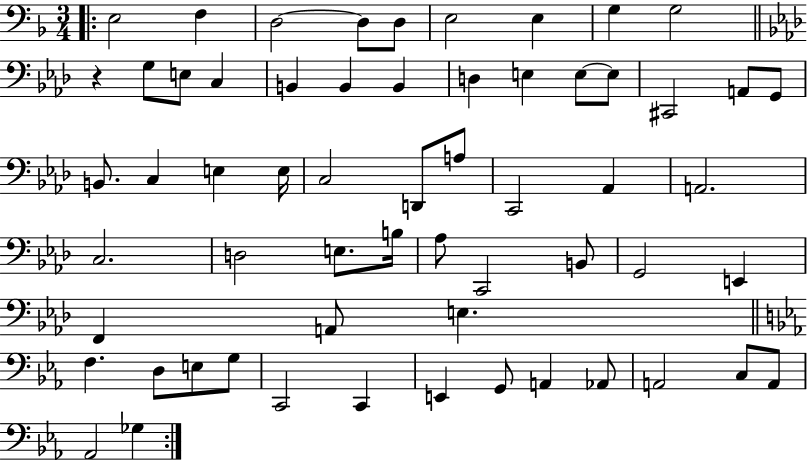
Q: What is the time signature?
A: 3/4